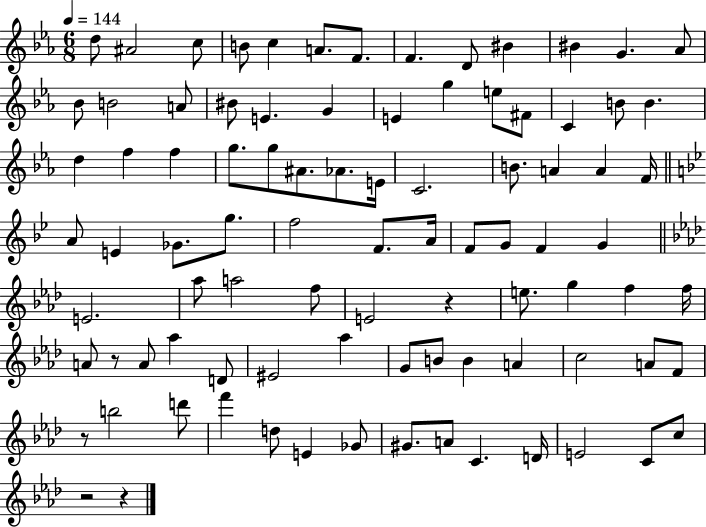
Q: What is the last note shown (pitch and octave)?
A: C5